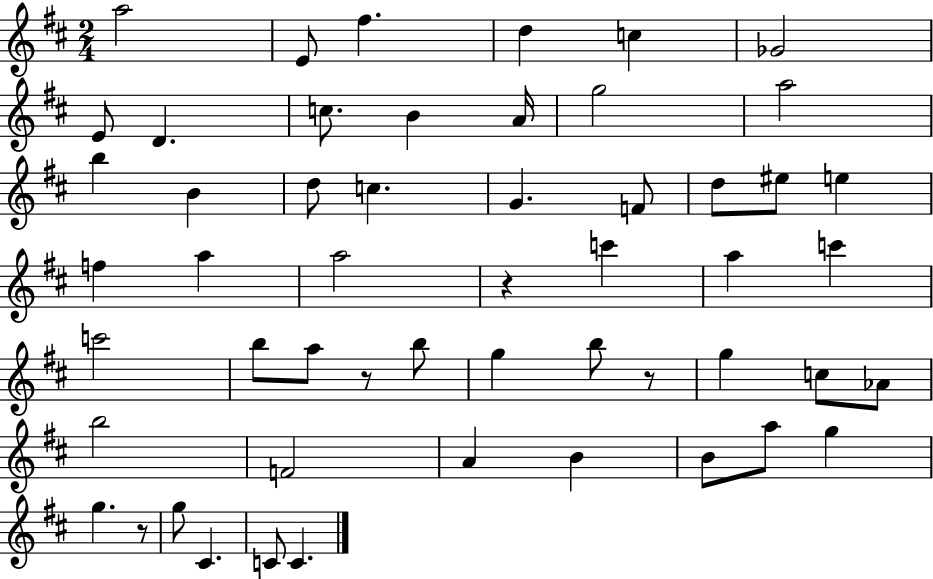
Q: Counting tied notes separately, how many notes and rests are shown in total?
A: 53